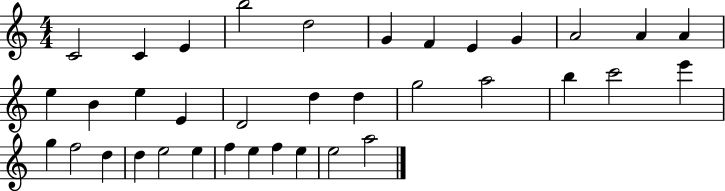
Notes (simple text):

C4/h C4/q E4/q B5/h D5/h G4/q F4/q E4/q G4/q A4/h A4/q A4/q E5/q B4/q E5/q E4/q D4/h D5/q D5/q G5/h A5/h B5/q C6/h E6/q G5/q F5/h D5/q D5/q E5/h E5/q F5/q E5/q F5/q E5/q E5/h A5/h